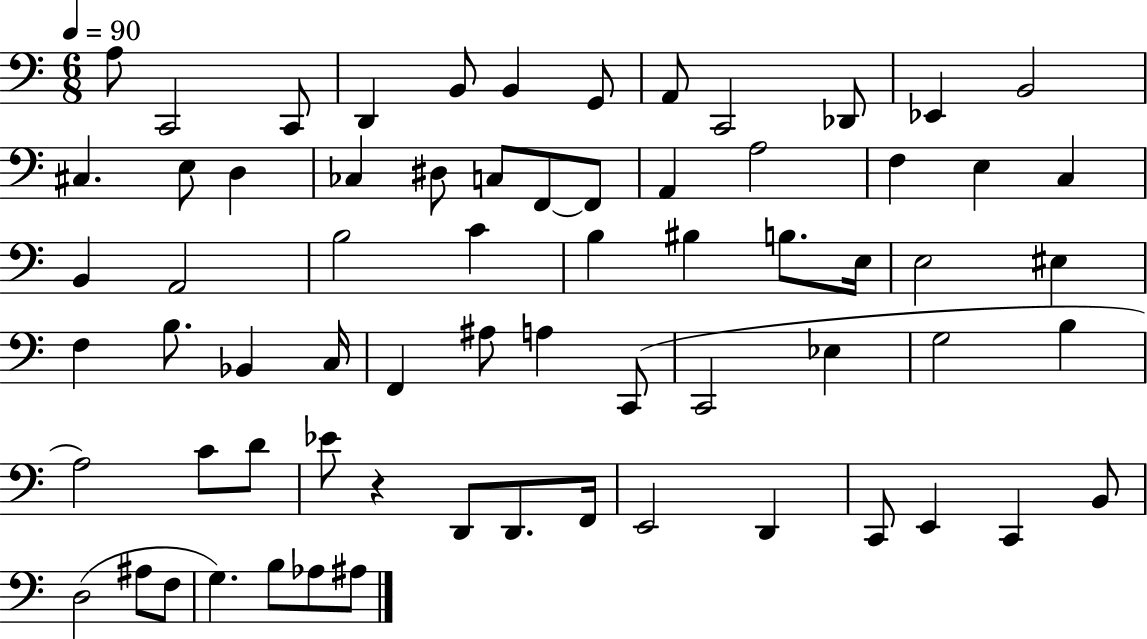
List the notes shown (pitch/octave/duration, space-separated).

A3/e C2/h C2/e D2/q B2/e B2/q G2/e A2/e C2/h Db2/e Eb2/q B2/h C#3/q. E3/e D3/q Cb3/q D#3/e C3/e F2/e F2/e A2/q A3/h F3/q E3/q C3/q B2/q A2/h B3/h C4/q B3/q B#3/q B3/e. E3/s E3/h E#3/q F3/q B3/e. Bb2/q C3/s F2/q A#3/e A3/q C2/e C2/h Eb3/q G3/h B3/q A3/h C4/e D4/e Eb4/e R/q D2/e D2/e. F2/s E2/h D2/q C2/e E2/q C2/q B2/e D3/h A#3/e F3/e G3/q. B3/e Ab3/e A#3/e